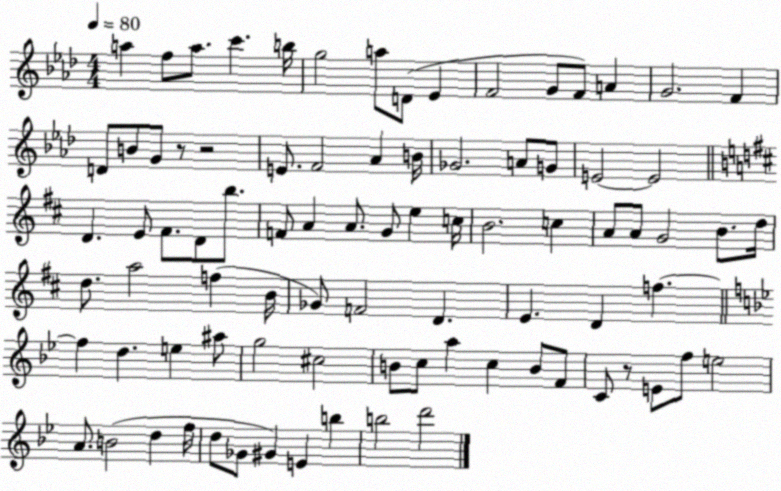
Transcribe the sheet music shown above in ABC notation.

X:1
T:
M:4/4
L:1/8
Q:1/4=80
K:Ab
=a2 f =a3/2 c'3 =b/2 | g4 =a (=D E2 | F4 G F) =A2 | G6 F2 |
=D =B G z z4 | =E3/2 F4 A2 =B/2 | _G6 =A =G | =E4- =E4 ||
K:Bm
D3 E F3/2 D b3/2 | =F A2 A3/2 G e2 =c/2 | B6 =c2 | A A G4 B3/2 d/2 |
d3/2 a4 (=f2 B/2 | _G) =F4 D3 | E3 D2 =f3- ||
K:Bb
f2 d3 =e2 ^a | g4 ^c4 | =B c a2 c2 =B F | C z =E f =e4 |
A3/2 (=B4 d2 f/2 | d _G ^G2) =E2 =b2 | =b4 d'4 |]